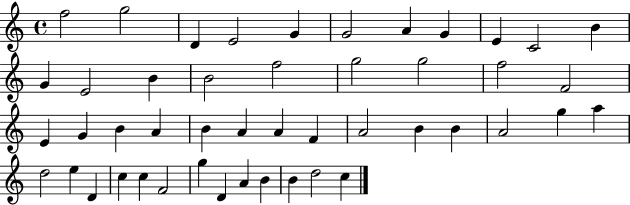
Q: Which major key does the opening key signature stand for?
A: C major